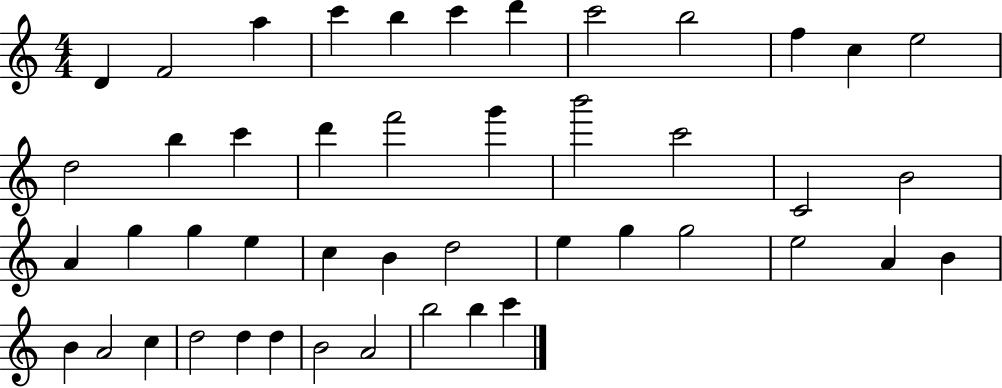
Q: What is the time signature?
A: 4/4